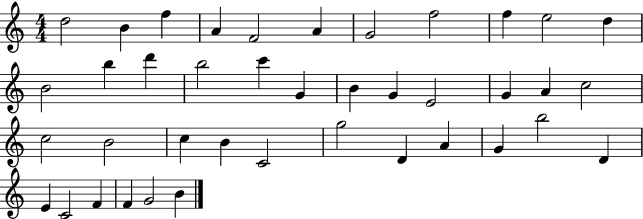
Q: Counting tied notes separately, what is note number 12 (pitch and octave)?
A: B4